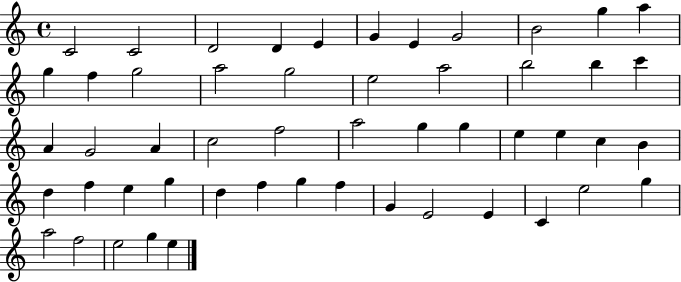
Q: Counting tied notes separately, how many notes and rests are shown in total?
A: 52